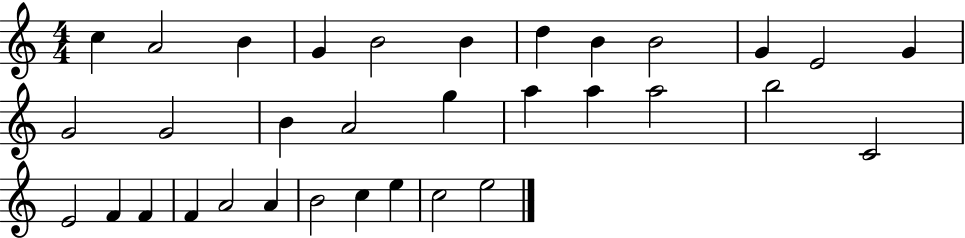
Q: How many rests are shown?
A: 0